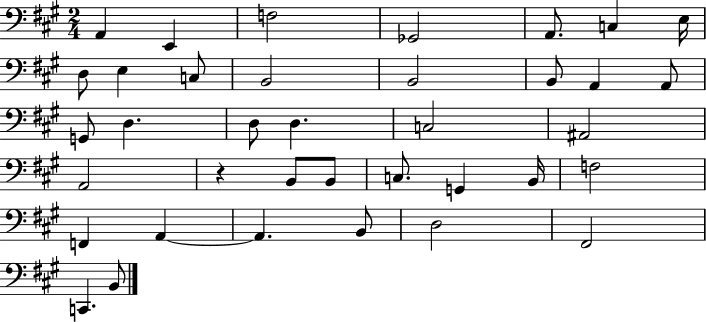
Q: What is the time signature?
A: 2/4